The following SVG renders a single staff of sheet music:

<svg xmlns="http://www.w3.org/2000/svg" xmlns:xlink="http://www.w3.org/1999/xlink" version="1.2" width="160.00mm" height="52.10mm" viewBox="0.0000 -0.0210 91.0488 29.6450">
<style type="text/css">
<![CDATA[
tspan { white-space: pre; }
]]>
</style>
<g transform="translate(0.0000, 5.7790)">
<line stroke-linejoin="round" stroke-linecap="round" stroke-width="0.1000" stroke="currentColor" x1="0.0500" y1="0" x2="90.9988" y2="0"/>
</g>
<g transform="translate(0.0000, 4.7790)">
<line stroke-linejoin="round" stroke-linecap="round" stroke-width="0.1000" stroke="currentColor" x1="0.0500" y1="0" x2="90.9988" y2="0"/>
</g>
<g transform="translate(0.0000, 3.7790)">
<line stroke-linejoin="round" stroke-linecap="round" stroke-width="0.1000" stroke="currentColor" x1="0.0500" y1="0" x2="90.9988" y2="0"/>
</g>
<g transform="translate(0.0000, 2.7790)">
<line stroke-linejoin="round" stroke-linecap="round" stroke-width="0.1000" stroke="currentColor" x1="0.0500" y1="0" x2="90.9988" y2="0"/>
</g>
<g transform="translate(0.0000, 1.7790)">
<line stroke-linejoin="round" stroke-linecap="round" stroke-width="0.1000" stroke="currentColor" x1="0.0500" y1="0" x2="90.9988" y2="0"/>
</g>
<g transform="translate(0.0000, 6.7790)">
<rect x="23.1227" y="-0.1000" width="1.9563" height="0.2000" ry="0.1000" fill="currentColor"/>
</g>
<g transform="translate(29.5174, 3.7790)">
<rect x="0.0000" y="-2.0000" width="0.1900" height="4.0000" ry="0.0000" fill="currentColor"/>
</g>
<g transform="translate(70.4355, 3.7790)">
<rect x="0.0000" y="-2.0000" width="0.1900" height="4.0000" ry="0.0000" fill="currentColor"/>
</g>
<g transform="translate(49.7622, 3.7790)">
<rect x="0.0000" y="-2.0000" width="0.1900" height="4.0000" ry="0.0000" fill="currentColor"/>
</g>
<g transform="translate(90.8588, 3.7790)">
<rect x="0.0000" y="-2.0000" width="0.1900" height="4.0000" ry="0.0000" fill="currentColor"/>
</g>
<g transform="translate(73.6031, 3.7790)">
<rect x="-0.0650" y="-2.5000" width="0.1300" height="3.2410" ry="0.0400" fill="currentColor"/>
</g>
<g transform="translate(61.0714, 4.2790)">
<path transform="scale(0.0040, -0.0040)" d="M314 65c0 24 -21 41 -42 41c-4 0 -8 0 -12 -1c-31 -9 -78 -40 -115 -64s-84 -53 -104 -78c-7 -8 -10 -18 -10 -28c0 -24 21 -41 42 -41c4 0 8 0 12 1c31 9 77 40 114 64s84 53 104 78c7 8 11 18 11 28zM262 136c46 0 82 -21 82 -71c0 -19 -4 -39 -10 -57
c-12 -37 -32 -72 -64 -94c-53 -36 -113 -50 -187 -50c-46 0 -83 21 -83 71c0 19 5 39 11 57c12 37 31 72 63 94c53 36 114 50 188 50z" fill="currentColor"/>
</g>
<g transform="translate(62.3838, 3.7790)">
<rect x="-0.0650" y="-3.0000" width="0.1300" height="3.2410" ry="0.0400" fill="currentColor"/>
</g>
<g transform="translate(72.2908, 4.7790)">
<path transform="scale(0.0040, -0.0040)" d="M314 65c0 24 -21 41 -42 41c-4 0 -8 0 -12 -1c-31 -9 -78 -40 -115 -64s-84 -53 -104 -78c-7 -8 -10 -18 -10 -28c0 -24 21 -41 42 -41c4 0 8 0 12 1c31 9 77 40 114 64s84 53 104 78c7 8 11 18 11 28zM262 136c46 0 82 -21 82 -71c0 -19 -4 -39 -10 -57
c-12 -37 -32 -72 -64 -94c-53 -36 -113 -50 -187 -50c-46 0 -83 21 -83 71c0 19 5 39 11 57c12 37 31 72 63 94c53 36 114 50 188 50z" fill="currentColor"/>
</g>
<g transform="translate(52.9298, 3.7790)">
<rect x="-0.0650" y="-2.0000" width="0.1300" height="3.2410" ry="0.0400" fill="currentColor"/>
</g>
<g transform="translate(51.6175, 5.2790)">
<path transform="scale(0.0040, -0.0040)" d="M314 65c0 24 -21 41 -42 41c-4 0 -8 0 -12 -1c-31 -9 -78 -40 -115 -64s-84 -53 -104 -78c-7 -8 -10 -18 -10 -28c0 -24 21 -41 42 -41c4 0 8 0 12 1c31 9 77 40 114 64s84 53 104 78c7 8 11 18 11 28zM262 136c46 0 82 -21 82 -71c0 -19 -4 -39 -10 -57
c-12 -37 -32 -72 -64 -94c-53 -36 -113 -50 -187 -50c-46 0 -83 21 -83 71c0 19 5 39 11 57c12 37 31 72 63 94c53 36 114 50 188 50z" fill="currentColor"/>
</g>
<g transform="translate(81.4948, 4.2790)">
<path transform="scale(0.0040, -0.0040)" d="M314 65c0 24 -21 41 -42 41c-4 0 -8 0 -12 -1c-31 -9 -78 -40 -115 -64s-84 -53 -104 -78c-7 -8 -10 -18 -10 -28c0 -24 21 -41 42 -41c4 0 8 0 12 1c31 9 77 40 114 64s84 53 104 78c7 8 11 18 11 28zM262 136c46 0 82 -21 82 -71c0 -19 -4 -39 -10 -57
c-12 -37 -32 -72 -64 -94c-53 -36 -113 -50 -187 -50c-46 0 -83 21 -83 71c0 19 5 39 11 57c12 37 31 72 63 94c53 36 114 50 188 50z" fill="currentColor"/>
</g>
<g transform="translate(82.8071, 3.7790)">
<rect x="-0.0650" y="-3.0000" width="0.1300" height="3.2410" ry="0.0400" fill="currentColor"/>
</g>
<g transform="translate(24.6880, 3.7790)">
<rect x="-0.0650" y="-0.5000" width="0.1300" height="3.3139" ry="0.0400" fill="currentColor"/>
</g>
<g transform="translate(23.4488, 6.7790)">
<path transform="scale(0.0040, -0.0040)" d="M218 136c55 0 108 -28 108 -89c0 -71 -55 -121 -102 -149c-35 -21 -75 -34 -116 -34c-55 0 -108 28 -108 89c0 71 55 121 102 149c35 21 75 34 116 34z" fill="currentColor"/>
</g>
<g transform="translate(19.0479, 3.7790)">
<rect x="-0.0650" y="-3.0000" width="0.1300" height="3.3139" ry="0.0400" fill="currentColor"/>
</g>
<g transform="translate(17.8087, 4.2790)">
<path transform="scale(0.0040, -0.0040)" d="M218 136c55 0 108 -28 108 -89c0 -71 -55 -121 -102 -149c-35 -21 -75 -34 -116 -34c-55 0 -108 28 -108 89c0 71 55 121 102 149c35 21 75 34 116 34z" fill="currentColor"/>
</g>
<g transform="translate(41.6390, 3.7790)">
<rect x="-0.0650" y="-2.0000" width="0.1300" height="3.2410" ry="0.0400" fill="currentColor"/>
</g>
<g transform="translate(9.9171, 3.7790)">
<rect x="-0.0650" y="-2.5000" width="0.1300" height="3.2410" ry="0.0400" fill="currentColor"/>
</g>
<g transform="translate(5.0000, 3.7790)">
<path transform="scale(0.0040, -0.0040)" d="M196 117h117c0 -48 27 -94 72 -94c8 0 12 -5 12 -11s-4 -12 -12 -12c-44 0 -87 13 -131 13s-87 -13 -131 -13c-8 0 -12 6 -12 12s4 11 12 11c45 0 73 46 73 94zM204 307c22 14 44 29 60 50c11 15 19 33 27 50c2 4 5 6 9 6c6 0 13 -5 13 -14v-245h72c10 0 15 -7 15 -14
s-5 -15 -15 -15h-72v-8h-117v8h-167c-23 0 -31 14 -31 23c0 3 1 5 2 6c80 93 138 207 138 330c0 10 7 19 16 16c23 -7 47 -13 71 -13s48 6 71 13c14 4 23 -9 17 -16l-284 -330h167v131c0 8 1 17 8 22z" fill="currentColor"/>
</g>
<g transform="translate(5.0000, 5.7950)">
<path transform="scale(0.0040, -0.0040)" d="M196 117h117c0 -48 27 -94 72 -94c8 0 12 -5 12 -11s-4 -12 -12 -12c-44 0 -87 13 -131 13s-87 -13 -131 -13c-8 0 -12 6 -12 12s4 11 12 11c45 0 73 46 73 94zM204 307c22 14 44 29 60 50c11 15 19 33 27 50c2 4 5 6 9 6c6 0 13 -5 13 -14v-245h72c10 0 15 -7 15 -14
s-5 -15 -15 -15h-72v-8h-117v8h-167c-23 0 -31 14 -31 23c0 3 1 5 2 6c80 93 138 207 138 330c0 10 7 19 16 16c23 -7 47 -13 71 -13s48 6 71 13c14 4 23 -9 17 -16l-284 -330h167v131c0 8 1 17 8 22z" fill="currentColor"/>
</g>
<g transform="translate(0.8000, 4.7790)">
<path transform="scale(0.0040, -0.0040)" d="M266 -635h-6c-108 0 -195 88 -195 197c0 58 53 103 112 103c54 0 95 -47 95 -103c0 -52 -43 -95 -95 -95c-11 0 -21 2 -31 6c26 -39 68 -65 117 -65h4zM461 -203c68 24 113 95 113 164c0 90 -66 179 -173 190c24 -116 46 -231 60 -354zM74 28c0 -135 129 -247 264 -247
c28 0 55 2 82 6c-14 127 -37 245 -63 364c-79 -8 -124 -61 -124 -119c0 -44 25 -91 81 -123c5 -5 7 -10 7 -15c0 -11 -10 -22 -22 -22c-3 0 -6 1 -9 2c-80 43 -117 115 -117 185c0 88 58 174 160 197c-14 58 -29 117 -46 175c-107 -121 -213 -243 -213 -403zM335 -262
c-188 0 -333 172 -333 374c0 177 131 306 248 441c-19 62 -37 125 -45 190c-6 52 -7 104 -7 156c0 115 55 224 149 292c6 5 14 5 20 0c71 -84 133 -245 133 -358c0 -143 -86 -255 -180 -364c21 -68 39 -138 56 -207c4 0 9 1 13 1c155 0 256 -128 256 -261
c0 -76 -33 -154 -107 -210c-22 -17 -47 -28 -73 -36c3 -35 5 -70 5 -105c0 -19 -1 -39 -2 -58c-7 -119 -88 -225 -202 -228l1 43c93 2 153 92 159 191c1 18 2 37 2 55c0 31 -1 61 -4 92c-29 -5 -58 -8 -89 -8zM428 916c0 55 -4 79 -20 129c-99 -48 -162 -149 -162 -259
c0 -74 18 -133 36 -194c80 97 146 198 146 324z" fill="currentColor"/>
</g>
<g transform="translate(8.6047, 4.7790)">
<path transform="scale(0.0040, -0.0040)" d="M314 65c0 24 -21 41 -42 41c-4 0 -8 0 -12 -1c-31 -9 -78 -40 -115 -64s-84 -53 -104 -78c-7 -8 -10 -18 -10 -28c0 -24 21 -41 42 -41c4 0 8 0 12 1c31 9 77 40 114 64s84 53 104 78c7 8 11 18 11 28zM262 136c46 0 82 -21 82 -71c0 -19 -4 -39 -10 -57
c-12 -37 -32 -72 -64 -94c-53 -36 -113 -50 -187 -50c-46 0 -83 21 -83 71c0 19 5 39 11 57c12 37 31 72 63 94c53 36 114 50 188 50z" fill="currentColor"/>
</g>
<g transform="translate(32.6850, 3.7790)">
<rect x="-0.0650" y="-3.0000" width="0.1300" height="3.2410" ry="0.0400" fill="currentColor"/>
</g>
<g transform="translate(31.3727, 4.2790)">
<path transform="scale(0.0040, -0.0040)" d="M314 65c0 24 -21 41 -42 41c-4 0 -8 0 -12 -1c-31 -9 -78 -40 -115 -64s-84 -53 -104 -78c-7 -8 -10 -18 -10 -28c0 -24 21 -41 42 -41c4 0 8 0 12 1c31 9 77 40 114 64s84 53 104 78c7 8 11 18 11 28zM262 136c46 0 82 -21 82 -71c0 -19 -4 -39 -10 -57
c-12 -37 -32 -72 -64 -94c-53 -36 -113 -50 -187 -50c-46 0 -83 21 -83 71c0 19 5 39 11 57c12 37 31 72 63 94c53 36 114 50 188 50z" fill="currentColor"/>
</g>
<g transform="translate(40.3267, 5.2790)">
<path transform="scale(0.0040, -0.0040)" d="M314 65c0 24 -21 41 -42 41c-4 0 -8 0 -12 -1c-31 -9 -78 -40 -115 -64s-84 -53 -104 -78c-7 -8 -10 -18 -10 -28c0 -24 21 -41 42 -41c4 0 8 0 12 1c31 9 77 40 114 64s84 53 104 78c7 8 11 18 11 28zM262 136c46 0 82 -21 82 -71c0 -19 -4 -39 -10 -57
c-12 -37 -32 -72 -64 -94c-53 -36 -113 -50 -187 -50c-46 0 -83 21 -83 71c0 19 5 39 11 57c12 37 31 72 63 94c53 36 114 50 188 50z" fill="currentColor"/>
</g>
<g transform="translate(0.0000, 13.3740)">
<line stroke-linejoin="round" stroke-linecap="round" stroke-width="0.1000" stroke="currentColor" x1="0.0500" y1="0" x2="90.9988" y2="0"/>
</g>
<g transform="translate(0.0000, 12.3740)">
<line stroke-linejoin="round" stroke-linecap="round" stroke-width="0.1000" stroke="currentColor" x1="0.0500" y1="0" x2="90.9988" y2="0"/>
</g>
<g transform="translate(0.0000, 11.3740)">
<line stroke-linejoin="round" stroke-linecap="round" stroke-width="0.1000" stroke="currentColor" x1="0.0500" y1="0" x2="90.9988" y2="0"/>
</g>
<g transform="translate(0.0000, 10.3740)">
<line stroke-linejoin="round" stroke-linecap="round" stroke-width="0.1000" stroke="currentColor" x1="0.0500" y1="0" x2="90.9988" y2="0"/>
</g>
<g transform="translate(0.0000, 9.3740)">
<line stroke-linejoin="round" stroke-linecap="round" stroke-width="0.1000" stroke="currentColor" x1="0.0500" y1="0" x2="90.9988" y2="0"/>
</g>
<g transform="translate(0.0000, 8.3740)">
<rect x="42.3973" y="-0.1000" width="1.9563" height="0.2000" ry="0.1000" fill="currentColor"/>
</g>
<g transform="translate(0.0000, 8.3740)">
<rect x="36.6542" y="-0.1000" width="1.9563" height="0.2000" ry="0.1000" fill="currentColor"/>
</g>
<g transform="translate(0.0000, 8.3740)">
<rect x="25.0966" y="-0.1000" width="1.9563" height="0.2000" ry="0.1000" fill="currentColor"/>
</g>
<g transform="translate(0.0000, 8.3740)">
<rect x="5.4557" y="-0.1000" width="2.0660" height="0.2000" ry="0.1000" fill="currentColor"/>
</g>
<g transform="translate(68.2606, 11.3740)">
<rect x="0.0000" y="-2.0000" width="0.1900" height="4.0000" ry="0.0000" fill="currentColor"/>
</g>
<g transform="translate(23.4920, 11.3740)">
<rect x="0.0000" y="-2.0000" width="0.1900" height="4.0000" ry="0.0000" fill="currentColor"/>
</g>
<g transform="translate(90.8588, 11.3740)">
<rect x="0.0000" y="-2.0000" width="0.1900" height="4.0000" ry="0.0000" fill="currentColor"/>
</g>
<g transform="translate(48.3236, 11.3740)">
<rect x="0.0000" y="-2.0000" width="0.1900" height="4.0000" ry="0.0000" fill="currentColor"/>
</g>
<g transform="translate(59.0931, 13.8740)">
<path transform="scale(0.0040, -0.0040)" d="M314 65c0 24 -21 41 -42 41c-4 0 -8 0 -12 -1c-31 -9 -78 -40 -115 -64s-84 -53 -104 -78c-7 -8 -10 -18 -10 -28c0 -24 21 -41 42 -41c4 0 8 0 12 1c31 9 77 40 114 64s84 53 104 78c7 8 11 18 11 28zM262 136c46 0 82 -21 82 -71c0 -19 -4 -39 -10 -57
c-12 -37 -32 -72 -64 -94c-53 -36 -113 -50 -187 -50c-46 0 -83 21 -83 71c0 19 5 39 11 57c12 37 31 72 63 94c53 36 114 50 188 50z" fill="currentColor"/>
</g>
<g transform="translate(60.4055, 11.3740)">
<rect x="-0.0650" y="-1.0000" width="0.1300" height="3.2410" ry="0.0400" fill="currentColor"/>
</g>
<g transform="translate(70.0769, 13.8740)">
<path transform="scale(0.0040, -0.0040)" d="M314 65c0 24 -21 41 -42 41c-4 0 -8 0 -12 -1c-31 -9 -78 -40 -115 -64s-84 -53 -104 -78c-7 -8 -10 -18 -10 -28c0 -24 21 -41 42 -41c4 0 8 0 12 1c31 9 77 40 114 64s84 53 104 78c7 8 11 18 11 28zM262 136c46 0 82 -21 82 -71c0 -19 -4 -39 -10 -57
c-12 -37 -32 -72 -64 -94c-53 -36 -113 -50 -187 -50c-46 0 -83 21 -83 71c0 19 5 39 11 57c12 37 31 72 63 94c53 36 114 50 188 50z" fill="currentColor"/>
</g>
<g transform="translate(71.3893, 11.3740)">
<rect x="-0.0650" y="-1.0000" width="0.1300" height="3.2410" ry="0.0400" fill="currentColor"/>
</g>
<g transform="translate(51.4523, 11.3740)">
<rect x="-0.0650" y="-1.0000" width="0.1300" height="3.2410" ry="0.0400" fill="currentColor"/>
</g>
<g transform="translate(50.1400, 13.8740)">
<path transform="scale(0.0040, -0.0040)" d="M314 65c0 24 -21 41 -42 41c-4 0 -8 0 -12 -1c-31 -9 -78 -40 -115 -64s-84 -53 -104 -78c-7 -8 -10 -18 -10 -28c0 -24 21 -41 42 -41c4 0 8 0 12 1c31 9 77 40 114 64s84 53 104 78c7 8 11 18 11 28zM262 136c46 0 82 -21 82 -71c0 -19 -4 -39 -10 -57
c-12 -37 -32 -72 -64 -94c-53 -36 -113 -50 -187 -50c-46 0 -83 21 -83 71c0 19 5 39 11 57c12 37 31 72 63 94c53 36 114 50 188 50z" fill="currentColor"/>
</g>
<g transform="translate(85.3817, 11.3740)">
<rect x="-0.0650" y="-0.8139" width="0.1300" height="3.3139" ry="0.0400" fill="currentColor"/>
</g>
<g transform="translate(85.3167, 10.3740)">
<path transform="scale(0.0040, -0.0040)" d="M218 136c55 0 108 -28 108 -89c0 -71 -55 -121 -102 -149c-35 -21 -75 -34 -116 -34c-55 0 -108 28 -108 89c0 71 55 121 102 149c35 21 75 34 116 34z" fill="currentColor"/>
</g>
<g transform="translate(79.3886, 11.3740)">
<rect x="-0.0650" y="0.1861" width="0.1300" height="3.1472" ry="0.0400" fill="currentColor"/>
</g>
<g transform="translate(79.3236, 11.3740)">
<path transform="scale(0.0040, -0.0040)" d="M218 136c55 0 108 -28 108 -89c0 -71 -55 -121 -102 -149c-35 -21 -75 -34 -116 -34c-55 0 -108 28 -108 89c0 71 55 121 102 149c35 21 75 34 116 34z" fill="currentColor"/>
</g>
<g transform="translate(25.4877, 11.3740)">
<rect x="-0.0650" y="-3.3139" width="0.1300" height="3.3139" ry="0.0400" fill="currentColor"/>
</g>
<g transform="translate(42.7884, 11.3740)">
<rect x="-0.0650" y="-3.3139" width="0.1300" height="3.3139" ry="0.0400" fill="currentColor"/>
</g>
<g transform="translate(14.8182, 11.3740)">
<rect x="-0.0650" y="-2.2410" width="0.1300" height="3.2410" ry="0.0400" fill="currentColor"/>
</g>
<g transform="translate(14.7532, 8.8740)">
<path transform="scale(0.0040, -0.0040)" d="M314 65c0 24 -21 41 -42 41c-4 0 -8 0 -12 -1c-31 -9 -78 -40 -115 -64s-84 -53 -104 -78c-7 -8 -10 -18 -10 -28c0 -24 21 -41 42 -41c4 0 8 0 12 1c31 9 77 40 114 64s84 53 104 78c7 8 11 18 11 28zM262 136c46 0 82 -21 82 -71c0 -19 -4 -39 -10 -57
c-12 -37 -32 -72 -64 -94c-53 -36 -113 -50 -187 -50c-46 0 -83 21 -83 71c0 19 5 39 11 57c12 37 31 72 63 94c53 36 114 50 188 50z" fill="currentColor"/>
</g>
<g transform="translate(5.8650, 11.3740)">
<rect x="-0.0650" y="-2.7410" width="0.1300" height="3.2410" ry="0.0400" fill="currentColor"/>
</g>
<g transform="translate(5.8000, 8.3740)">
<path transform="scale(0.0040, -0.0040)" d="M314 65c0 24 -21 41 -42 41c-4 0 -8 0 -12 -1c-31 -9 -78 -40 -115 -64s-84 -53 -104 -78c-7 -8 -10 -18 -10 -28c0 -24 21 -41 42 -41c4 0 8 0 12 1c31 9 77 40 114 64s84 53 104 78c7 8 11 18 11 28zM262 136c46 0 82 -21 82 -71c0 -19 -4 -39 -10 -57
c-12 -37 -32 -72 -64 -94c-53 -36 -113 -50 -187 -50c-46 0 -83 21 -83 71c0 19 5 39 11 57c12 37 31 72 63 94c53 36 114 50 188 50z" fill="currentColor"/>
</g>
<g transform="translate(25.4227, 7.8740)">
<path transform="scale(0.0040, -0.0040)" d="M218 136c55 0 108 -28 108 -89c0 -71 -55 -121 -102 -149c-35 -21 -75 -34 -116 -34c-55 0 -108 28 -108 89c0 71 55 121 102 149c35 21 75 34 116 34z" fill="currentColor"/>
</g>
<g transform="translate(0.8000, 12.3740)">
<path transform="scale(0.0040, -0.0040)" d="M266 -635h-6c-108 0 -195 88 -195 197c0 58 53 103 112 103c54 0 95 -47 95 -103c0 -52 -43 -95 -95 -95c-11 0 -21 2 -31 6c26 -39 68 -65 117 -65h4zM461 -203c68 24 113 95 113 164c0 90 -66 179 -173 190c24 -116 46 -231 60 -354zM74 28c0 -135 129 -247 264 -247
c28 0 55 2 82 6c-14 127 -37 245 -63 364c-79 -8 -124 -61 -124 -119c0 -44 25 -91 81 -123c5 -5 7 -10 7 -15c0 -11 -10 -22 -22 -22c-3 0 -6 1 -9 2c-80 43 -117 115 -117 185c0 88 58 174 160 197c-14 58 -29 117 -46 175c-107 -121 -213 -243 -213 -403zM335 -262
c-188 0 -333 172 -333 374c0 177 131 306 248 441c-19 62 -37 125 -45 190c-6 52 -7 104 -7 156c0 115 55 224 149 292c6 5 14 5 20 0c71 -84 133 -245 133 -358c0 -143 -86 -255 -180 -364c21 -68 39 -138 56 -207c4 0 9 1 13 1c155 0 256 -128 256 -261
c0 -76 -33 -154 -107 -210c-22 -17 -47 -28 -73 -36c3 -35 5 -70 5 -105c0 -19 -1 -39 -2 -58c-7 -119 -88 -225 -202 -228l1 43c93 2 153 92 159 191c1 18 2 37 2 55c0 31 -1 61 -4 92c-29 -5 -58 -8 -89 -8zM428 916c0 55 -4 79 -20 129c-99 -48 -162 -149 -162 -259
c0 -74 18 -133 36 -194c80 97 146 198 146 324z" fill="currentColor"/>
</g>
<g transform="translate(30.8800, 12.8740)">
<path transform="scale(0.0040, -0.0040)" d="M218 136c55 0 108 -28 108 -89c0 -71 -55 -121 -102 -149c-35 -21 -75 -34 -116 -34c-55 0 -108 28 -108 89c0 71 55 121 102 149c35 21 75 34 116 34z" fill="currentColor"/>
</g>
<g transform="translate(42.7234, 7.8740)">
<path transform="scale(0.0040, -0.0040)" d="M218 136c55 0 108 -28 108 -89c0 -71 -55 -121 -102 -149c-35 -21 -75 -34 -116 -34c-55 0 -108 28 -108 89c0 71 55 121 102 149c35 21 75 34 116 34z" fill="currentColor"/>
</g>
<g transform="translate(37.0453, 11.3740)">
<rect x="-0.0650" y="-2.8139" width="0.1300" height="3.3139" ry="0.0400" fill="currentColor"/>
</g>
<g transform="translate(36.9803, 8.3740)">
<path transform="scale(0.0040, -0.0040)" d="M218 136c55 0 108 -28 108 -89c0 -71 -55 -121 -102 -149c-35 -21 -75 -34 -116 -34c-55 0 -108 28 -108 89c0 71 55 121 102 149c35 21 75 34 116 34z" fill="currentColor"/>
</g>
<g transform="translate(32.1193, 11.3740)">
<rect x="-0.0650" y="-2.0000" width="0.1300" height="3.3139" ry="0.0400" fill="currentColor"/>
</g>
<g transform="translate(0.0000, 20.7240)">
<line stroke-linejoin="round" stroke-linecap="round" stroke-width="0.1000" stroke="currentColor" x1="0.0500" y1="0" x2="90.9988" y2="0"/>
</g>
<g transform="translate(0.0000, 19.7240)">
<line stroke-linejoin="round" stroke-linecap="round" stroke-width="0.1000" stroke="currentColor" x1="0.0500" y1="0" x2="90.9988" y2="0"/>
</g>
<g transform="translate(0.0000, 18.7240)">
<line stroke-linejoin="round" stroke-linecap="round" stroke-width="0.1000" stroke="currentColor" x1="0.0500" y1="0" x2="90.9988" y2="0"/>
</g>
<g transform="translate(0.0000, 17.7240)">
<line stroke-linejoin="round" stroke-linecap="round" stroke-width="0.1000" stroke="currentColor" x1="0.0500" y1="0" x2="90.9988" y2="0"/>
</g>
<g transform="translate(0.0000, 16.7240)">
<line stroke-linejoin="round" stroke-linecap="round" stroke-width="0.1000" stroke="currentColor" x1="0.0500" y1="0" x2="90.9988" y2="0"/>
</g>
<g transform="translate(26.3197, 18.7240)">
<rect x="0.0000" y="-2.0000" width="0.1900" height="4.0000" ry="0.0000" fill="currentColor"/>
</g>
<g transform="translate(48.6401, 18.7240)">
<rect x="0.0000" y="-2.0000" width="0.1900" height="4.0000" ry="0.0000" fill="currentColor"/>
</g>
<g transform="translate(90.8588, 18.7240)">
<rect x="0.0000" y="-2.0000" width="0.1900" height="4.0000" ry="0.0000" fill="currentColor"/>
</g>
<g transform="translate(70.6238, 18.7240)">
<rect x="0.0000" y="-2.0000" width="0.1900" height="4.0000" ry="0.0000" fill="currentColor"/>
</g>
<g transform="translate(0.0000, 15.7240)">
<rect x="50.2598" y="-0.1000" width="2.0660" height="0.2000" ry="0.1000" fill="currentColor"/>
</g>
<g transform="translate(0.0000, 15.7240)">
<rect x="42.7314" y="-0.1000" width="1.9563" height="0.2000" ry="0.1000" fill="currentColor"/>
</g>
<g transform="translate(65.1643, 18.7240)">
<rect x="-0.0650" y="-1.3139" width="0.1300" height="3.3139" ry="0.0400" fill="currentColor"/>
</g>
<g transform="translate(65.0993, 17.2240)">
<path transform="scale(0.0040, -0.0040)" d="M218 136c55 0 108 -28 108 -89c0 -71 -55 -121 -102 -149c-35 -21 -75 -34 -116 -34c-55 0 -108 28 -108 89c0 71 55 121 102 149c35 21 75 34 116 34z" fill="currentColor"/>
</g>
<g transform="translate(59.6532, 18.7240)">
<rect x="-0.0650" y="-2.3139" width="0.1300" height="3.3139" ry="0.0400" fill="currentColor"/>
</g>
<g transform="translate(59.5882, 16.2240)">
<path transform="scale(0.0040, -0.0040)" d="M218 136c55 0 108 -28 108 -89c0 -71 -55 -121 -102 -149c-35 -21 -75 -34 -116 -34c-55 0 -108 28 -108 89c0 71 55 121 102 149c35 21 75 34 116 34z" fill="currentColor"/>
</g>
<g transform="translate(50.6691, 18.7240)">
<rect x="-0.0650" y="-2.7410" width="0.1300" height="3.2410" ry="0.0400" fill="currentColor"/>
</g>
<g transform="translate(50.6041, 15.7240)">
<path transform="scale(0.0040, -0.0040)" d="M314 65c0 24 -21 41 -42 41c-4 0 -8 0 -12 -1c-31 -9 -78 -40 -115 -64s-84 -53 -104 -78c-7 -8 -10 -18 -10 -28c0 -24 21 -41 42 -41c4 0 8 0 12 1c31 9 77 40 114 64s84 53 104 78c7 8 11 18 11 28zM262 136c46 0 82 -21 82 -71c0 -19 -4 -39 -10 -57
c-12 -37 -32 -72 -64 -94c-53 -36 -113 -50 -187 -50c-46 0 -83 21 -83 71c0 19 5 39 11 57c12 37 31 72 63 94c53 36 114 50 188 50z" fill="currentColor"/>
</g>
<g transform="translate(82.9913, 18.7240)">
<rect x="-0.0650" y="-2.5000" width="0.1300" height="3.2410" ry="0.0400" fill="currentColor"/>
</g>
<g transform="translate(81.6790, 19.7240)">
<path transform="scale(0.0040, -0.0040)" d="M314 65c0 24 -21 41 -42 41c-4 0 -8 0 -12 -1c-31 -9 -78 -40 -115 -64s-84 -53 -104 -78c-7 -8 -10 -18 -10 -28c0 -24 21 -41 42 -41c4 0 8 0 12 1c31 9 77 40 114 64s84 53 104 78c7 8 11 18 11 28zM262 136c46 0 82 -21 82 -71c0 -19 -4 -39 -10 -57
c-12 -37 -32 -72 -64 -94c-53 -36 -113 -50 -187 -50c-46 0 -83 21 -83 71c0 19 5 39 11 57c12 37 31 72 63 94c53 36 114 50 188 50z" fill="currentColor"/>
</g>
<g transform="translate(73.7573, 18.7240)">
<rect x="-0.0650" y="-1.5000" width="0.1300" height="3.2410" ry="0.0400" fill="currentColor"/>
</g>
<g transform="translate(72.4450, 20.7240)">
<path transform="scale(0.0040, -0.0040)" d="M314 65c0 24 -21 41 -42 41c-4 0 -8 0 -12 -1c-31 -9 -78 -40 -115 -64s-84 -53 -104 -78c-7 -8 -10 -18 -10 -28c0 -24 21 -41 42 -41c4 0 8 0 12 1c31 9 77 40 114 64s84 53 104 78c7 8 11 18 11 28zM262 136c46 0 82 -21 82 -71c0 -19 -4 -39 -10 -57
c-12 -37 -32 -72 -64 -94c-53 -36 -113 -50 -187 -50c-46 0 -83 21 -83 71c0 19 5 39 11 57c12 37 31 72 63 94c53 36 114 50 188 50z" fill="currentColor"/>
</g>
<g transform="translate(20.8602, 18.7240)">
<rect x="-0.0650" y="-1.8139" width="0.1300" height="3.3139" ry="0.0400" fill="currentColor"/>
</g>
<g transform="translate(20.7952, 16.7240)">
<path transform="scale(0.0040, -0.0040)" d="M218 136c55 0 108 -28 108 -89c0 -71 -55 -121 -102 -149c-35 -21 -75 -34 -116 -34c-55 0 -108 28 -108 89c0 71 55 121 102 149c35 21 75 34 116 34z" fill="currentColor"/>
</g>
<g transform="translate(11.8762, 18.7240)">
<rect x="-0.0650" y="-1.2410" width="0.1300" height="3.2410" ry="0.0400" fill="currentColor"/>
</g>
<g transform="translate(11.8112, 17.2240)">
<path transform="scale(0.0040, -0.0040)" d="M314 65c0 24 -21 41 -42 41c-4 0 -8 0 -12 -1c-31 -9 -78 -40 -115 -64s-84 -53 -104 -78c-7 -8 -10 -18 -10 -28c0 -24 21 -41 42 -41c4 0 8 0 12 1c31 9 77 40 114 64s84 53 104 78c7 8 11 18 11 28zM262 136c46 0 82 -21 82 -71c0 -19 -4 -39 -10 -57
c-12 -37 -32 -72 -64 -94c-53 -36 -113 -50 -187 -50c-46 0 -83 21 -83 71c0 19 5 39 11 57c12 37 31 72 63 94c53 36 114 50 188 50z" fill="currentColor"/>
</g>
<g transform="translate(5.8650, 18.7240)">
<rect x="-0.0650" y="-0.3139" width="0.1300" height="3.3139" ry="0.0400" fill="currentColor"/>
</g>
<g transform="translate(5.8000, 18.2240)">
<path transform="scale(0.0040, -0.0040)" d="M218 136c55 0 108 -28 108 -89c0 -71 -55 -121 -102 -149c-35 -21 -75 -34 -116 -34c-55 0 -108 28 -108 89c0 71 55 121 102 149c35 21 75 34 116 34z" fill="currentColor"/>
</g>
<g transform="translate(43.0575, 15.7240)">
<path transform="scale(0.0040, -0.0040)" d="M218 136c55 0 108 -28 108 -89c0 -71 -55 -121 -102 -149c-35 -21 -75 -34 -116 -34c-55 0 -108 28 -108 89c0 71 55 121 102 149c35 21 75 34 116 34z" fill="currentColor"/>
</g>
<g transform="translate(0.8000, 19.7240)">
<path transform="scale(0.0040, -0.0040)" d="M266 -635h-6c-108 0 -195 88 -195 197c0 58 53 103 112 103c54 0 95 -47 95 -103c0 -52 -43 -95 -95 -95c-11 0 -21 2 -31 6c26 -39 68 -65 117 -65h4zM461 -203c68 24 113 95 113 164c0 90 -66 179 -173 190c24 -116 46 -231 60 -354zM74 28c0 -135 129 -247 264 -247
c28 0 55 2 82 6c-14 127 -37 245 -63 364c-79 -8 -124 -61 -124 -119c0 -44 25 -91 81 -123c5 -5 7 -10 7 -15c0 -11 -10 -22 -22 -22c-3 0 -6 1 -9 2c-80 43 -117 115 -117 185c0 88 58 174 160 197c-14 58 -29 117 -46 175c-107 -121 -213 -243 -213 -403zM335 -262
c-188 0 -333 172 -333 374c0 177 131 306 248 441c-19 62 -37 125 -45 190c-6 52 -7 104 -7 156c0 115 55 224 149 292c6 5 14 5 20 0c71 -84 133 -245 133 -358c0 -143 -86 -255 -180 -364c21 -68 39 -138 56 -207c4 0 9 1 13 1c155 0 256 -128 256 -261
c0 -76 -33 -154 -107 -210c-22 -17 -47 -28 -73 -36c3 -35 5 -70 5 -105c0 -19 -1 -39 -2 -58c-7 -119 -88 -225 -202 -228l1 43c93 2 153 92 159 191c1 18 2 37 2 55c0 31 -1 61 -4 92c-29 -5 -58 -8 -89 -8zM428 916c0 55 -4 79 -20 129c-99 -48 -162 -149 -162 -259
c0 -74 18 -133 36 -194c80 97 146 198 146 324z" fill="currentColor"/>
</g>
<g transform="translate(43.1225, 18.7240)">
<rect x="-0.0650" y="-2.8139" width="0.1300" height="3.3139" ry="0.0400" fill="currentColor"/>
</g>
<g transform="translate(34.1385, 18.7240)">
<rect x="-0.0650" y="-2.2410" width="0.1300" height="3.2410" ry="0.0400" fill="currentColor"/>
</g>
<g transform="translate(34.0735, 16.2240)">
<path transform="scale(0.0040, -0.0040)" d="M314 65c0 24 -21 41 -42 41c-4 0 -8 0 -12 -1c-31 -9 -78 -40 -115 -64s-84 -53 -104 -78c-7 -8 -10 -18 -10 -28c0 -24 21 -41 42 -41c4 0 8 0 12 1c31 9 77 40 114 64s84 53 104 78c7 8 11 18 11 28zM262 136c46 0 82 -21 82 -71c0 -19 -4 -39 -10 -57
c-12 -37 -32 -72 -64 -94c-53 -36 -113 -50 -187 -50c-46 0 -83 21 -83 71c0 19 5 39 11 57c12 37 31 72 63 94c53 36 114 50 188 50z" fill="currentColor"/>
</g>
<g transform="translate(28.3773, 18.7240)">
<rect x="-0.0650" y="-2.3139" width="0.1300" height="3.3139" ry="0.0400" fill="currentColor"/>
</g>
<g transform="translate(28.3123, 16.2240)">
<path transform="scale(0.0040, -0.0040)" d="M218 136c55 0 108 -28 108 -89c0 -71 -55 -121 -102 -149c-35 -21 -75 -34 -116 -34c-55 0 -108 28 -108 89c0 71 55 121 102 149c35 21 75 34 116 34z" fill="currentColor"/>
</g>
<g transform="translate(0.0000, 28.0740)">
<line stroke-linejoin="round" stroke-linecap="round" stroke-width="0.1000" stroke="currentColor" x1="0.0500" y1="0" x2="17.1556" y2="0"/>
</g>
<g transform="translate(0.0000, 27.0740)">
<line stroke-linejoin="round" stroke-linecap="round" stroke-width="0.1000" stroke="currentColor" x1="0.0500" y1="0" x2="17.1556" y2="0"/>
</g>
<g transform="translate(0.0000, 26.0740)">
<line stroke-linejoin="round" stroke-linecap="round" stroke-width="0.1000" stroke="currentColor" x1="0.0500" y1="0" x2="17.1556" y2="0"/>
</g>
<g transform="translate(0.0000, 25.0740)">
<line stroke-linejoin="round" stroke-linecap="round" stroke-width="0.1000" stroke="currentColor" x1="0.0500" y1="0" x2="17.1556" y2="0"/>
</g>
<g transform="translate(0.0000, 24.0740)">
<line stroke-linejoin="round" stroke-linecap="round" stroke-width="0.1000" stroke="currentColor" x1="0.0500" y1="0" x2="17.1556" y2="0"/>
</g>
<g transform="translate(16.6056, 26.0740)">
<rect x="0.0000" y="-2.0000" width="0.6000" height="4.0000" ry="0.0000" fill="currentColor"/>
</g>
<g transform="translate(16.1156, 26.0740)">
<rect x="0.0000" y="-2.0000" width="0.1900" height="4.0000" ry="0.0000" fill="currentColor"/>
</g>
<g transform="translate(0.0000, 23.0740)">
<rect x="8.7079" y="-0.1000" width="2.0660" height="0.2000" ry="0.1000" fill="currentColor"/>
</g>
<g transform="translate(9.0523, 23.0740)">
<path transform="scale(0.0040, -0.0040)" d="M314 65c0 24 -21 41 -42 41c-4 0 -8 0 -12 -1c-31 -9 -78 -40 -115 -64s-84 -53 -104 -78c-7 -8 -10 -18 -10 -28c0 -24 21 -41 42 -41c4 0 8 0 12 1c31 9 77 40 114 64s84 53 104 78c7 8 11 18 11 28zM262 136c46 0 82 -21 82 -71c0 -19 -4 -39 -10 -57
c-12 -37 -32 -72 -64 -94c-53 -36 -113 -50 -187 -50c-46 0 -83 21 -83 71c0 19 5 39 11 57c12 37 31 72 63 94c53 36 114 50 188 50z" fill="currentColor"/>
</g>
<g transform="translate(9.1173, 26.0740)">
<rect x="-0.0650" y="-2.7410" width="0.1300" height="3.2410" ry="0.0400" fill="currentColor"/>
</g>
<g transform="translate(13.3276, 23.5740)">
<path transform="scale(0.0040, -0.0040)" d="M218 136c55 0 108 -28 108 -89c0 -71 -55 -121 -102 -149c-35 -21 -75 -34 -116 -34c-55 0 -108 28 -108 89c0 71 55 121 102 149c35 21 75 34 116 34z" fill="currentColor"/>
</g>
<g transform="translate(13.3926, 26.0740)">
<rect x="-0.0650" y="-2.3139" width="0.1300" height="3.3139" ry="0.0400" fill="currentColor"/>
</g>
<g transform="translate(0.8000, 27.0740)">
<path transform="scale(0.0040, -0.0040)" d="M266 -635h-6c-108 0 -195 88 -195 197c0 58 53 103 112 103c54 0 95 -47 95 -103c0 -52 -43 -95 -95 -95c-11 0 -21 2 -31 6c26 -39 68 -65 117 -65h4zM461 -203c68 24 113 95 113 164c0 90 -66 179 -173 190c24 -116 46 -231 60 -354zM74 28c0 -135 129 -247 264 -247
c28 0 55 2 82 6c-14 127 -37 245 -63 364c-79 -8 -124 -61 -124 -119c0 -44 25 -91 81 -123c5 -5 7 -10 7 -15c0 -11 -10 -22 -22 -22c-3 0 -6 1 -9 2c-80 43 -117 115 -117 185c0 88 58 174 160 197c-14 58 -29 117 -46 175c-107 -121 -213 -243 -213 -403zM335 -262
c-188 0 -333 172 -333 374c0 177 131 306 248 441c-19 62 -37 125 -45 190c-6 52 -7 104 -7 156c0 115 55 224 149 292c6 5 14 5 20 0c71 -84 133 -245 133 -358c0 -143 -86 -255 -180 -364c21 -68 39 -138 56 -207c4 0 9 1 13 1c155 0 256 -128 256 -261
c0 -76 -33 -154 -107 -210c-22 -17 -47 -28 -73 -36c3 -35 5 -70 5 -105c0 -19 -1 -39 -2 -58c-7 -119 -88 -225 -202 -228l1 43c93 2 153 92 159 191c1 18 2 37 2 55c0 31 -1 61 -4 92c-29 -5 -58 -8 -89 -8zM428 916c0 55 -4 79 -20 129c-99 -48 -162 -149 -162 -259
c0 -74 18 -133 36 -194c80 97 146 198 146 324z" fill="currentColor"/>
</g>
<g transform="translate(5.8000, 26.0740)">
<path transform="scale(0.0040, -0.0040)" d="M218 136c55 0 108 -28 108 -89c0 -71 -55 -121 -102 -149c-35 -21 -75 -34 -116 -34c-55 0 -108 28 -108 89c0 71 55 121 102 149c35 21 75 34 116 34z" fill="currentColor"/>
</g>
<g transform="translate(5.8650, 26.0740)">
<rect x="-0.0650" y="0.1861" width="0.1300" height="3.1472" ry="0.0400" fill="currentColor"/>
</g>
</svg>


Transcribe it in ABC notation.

X:1
T:
M:4/4
L:1/8
K:C
G4 A2 C2 | A4 F4 | F4 A4 | G4 A4 |
a4 g4 | b2 F2 a2 b2 | D4 D4 | D4 B2 d2 |
c2 e4 f2 | g2 g4 a2 | a4 g2 e2 | E4 G4 |
B2 a4 g2 |]